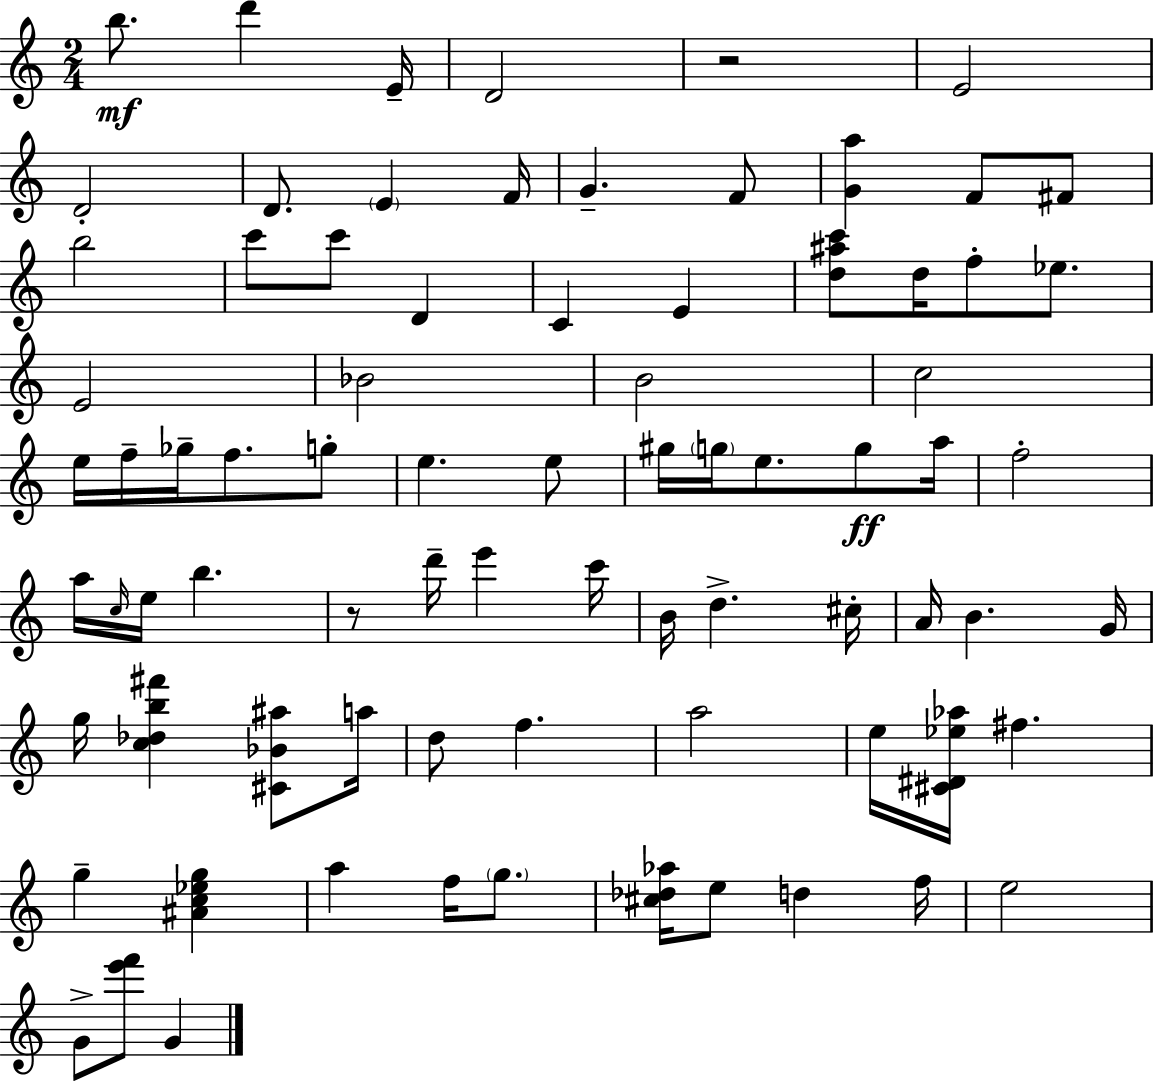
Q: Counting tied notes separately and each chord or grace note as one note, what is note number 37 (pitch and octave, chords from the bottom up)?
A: G5